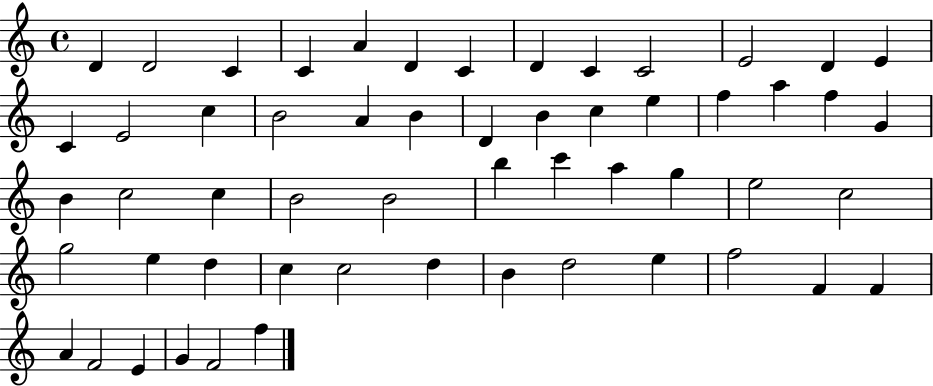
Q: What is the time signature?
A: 4/4